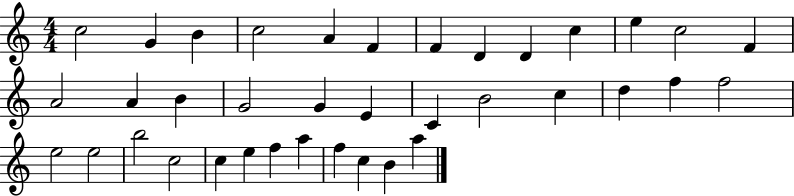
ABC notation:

X:1
T:
M:4/4
L:1/8
K:C
c4 G2 B2 | c4 A2 F2 | F2 D2 D2 c2 | e2 c4 F2 |
A4 A2 B2 | G4 G2 E2 | C2 B4 c2 | d2 f2 f4 |
e4 e4 | b4 c4 | c2 e2 f2 a2 | f2 c2 B2 a2 |]